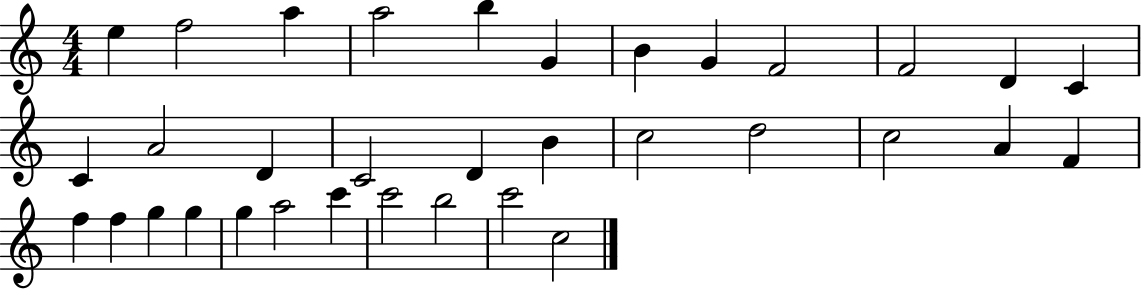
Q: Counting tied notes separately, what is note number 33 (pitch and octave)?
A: C6